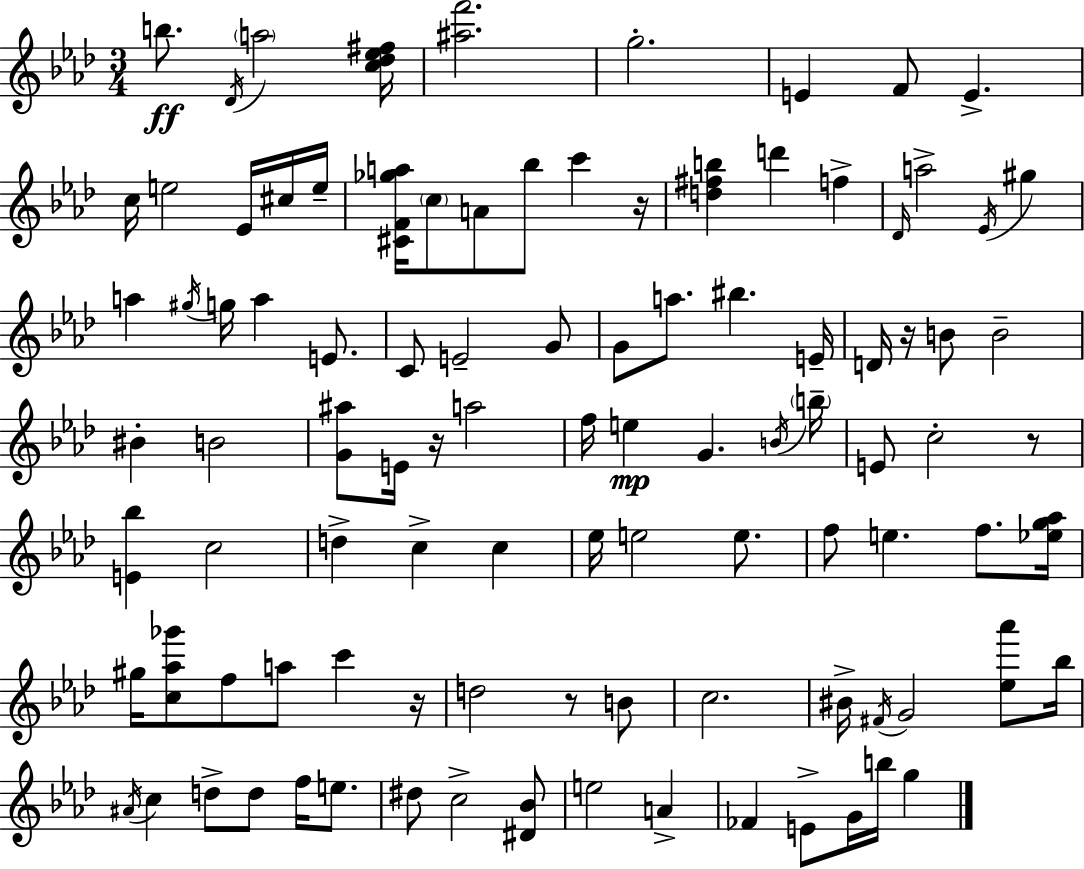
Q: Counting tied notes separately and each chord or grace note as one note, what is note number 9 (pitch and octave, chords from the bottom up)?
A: E4